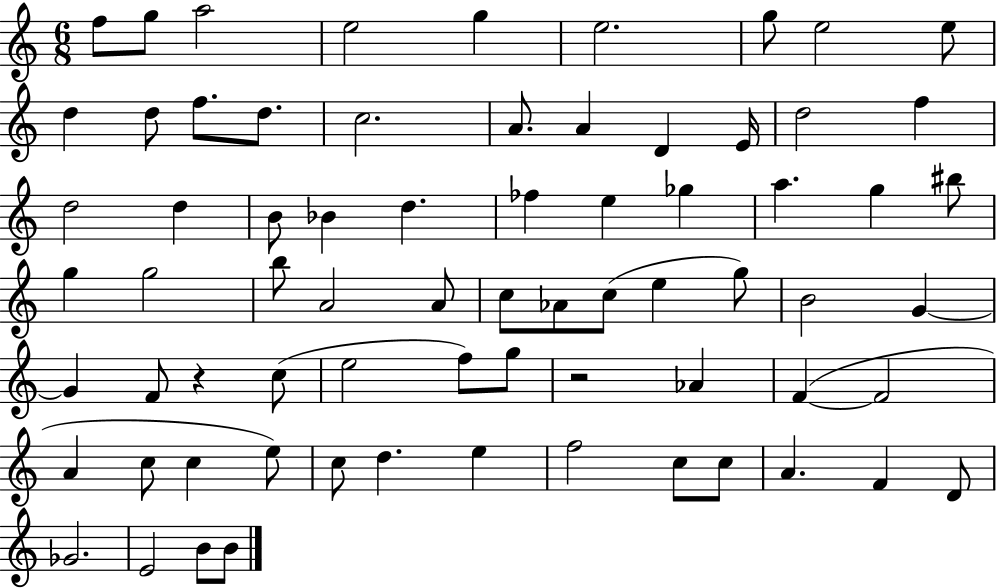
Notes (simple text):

F5/e G5/e A5/h E5/h G5/q E5/h. G5/e E5/h E5/e D5/q D5/e F5/e. D5/e. C5/h. A4/e. A4/q D4/q E4/s D5/h F5/q D5/h D5/q B4/e Bb4/q D5/q. Fb5/q E5/q Gb5/q A5/q. G5/q B#5/e G5/q G5/h B5/e A4/h A4/e C5/e Ab4/e C5/e E5/q G5/e B4/h G4/q G4/q F4/e R/q C5/e E5/h F5/e G5/e R/h Ab4/q F4/q F4/h A4/q C5/e C5/q E5/e C5/e D5/q. E5/q F5/h C5/e C5/e A4/q. F4/q D4/e Gb4/h. E4/h B4/e B4/e